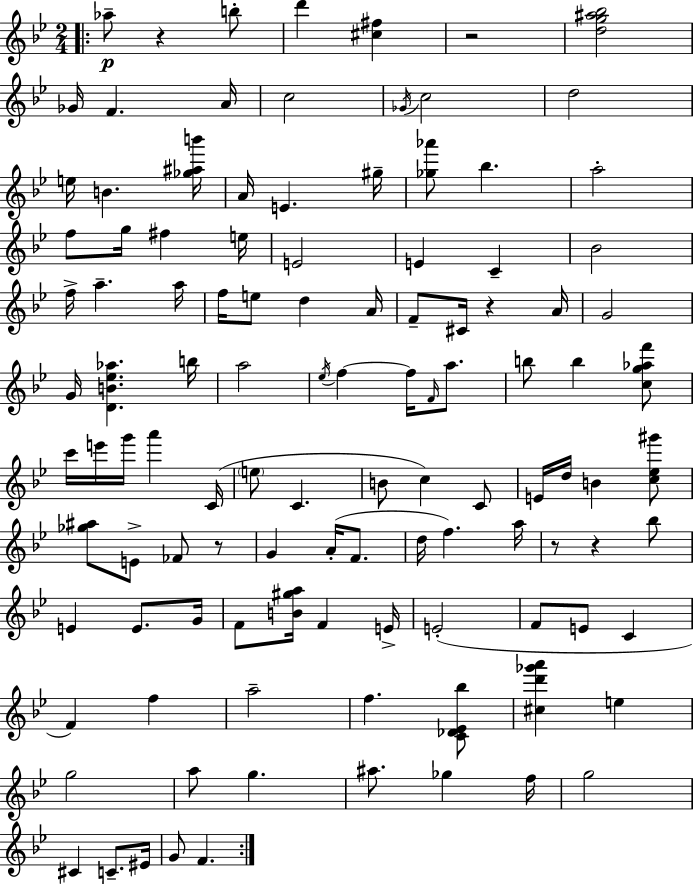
{
  \clef treble
  \numericTimeSignature
  \time 2/4
  \key bes \major
  \repeat volta 2 { \bar ".|:" aes''8--\p r4 b''8-. | d'''4 <cis'' fis''>4 | r2 | <d'' g'' ais'' bes''>2 | \break ges'16 f'4. a'16 | c''2 | \acciaccatura { ges'16 } c''2 | d''2 | \break e''16 b'4. <ges'' ais'' b'''>16 | a'16 e'4. gis''16-- | <ges'' aes'''>8 bes''4. | a''2-. | \break f''8 g''16 fis''4 e''16 | e'2 | e'4 c'4-- | bes'2 | \break f''16-> a''4.-- a''16 | f''16 e''8 d''4 a'16 | f'8-- cis'16 r4 a'16 | g'2 | \break g'16 <d' b' ees'' aes''>4. b''16 | a''2 | \acciaccatura { ees''16 } f''4~ f''16 \grace { f'16 } a''8. | b''8 b''4 <c'' g'' aes'' f'''>8 | \break c'''16 e'''16 g'''16 a'''4 c'16( | \parenthesize e''8 c'4. | b'8 c''4) c'8 | e'16 d''16 b'4 <c'' ees'' gis'''>8 | \break <ges'' ais''>8 e'8-> fes'8 r8 | g'4 a'16-.( f'8. | d''16 f''4.) a''16 | r8 r4 bes''8 | \break e'4 e'8. g'16 | f'8 <b' gis'' a''>16 f'4 e'16-> | e'2-.( | f'8 e'8 c'4 | \break f'4) f''4 | a''2-- | f''4. <c' des' ees' bes''>8 | <cis'' d''' ges''' a'''>4 e''4 | \break g''2 | a''8 g''4. | ais''8. ges''4 f''16 | g''2 | \break cis'4 c'8.-- eis'16 | g'8 f'4. | }
}